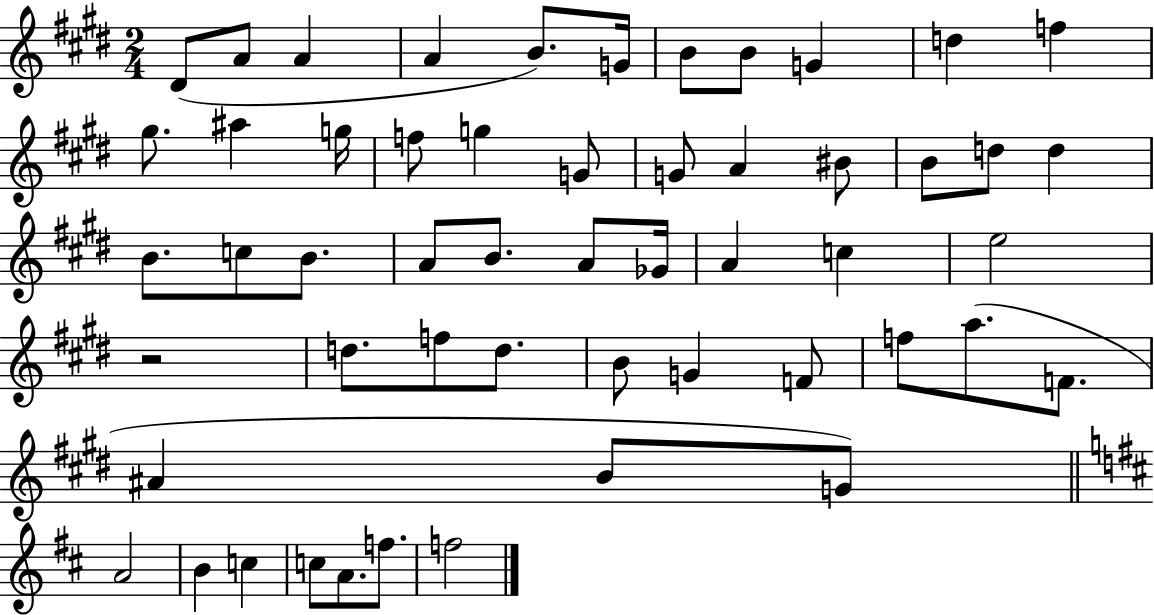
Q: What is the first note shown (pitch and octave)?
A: D#4